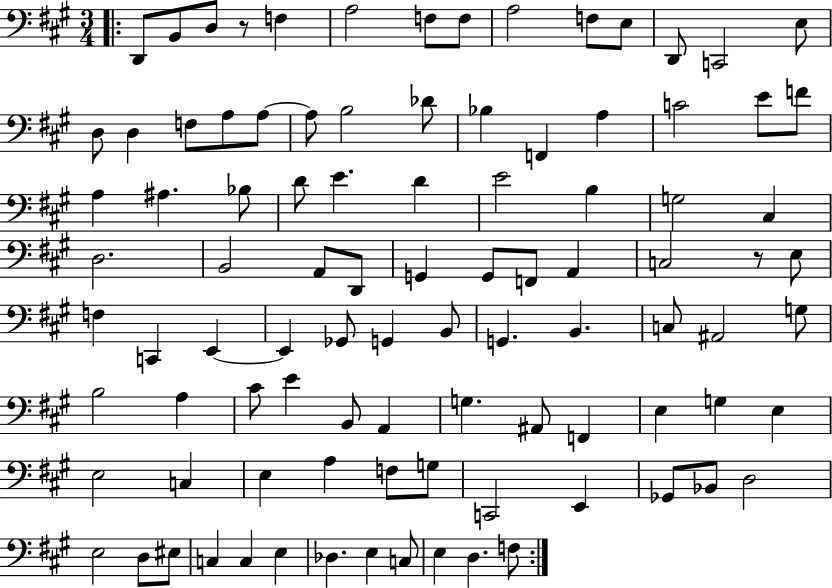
D2/e B2/e D3/e R/e F3/q A3/h F3/e F3/e A3/h F3/e E3/e D2/e C2/h E3/e D3/e D3/q F3/e A3/e A3/e A3/e B3/h Db4/e Bb3/q F2/q A3/q C4/h E4/e F4/e A3/q A#3/q. Bb3/e D4/e E4/q. D4/q E4/h B3/q G3/h C#3/q D3/h. B2/h A2/e D2/e G2/q G2/e F2/e A2/q C3/h R/e E3/e F3/q C2/q E2/q E2/q Gb2/e G2/q B2/e G2/q. B2/q. C3/e A#2/h G3/e B3/h A3/q C#4/e E4/q B2/e A2/q G3/q. A#2/e F2/q E3/q G3/q E3/q E3/h C3/q E3/q A3/q F3/e G3/e C2/h E2/q Gb2/e Bb2/e D3/h E3/h D3/e E#3/e C3/q C3/q E3/q Db3/q. E3/q C3/e E3/q D3/q. F3/e